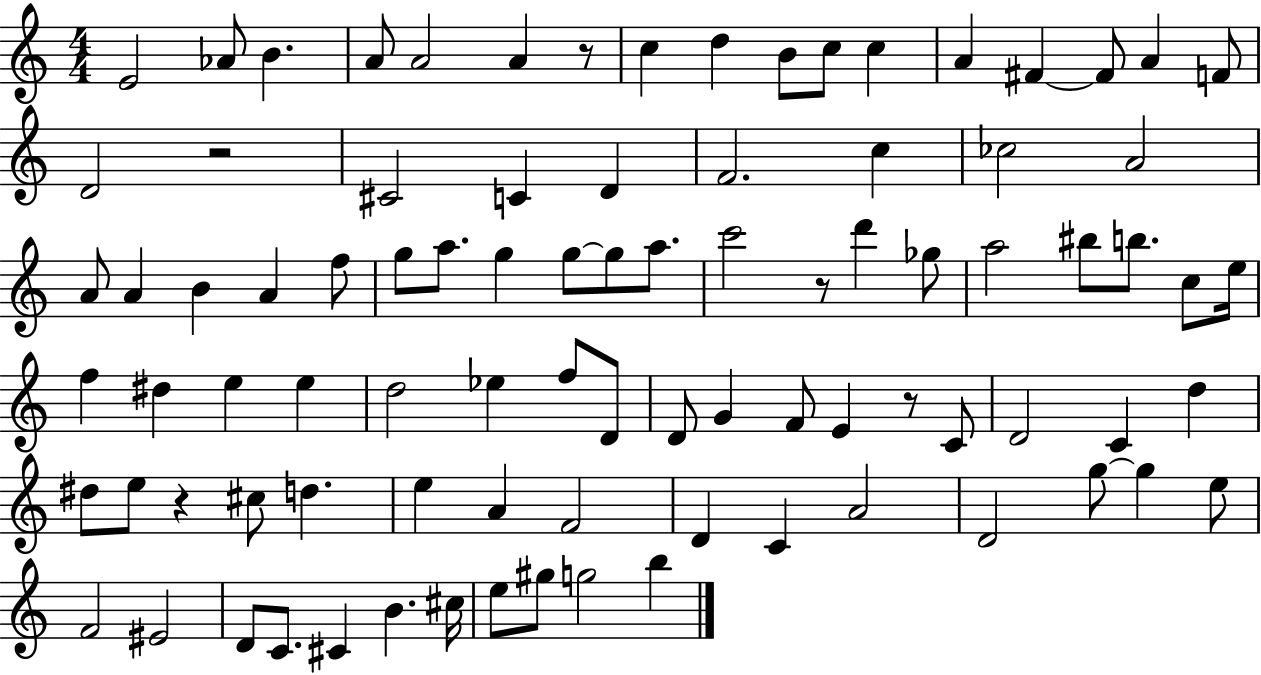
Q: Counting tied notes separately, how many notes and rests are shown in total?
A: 89